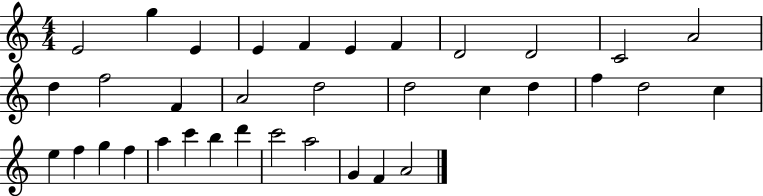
X:1
T:
M:4/4
L:1/8
K:C
E4 g2 E2 | E2 F2 E2 F2 | D4 D4 | C4 A4 |
d2 f4 F2 | A4 d4 | d4 c2 d2 | f2 d4 c2 |
e2 f2 g2 f2 | a2 c'2 b2 d'2 | c'4 a4 | G2 F2 A4 |]